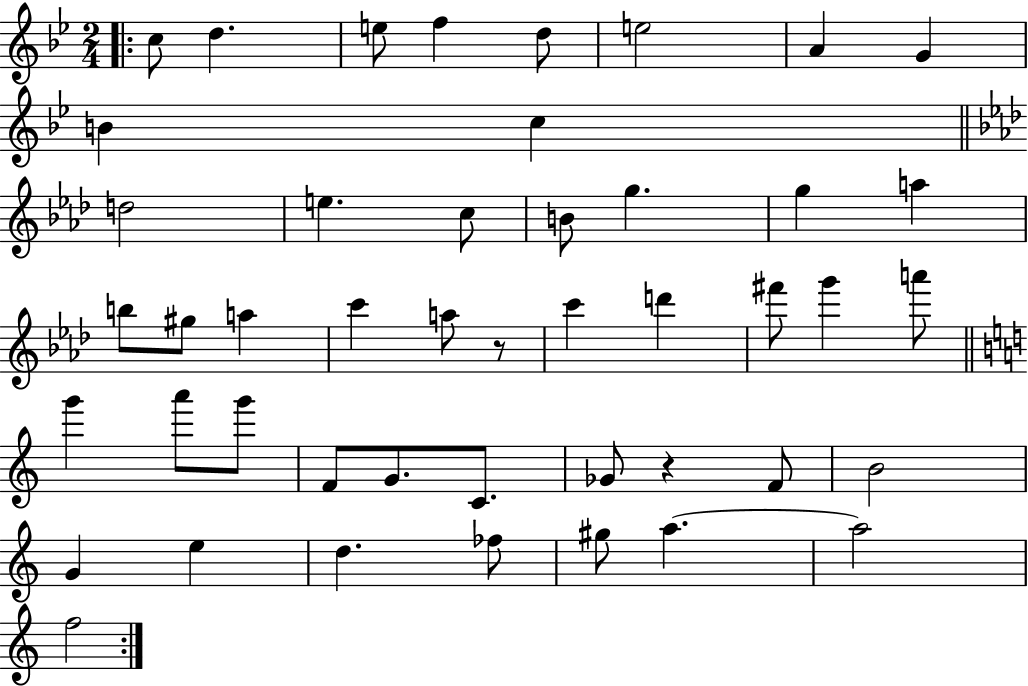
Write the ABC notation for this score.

X:1
T:
M:2/4
L:1/8
K:Bb
|: c d3 | =e f2 d | =e4 | A2 G2 |
=B2 c2 ||
K:Ab
=d4 | =e3 c | =B g3 | g2 =a2 |
=b ^g =a2 | c'2 =a z | c'2 =d'2 | ^f' g'2 =a' ||
K:Am
g'2 a' g' | F G3/2 C3/2 | _G z2 F | B4 |
G2 e2 | d3 _f | ^g a3- | a4 |
f4 :|